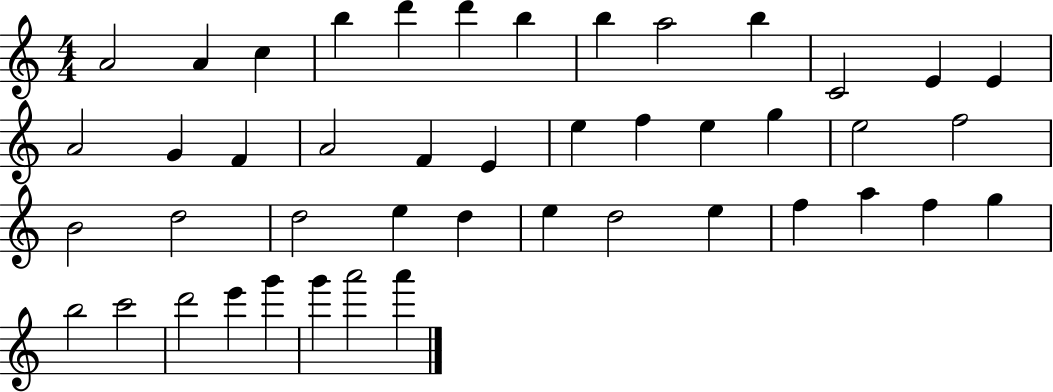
{
  \clef treble
  \numericTimeSignature
  \time 4/4
  \key c \major
  a'2 a'4 c''4 | b''4 d'''4 d'''4 b''4 | b''4 a''2 b''4 | c'2 e'4 e'4 | \break a'2 g'4 f'4 | a'2 f'4 e'4 | e''4 f''4 e''4 g''4 | e''2 f''2 | \break b'2 d''2 | d''2 e''4 d''4 | e''4 d''2 e''4 | f''4 a''4 f''4 g''4 | \break b''2 c'''2 | d'''2 e'''4 g'''4 | g'''4 a'''2 a'''4 | \bar "|."
}